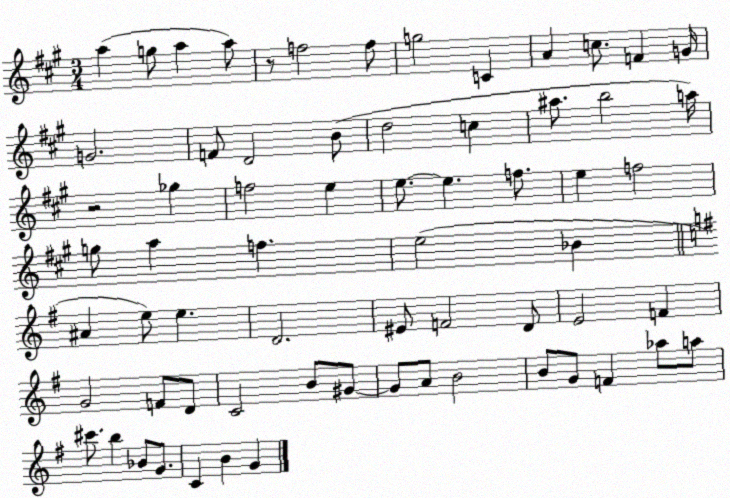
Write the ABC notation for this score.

X:1
T:
M:3/4
L:1/8
K:A
(a2 =g a2 a) | z =f4 =f | =g4 =C2 | A2 =c3/2 =F2 =G/2 |
=G6 | =F D4 (B | d4 =c2 | ^a3/2 b4 =a/2) |
z4 _g2 | =f4 e2 | e3/2- e3 =f3/2 | e2 =f4 |
=g a2 =f3 | (e4 _B2 ||
K:Em
^A2 e) e3 | D6 | ^E =F4 D | E4 =F2 |
G4 =F D | C4 B ^G- | ^G A B4 | B G =F2 _a =a |
^c'3/2 b2 _B G3/2 | C2 B2 G2 |]